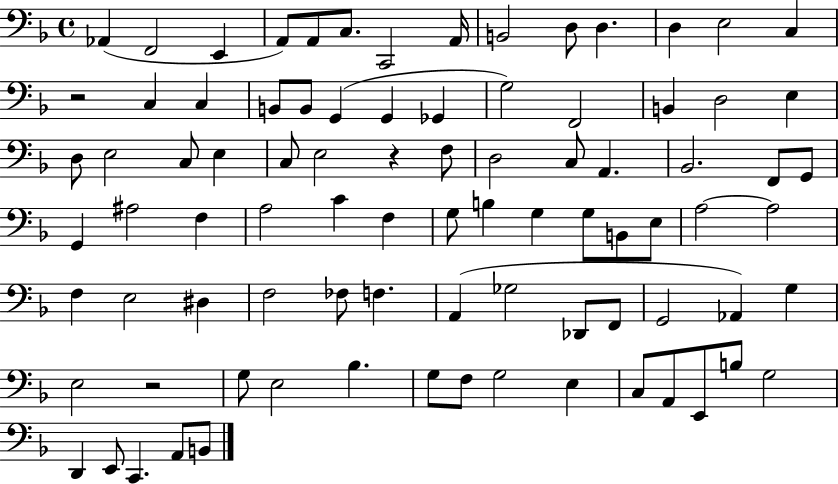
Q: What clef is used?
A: bass